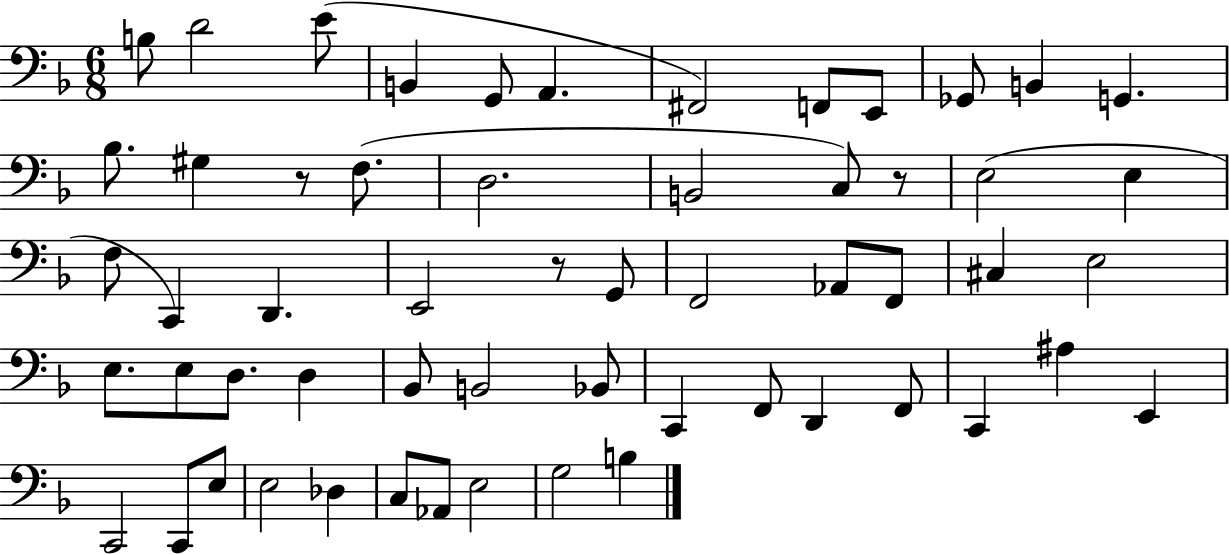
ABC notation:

X:1
T:
M:6/8
L:1/8
K:F clef=bass
=B, D4 (E | =B,,2 G,, A,,3 | ^F,,4) =F,, E,, | _G,, =B,,2 =G,,3 |
B,3/2 ^G,2 z (F,3/2 | D,6 | =B,,4 C,) z | (E,4 E,2 |
F, C,,2) D,,3 | E,,4 z G,, | F,,4 _A,, F,, | ^C,2 E,4 |
E,3/2 E, D,3/2 D,2 | B,, =B,,4 _B,, | C,,2 F,, D,,2 F,, | C,,2 ^A,2 E,,2 |
C,,4 C,, E, | E,4 _D,2 | C, _A,, E,4 | G,4 =B,2 |]